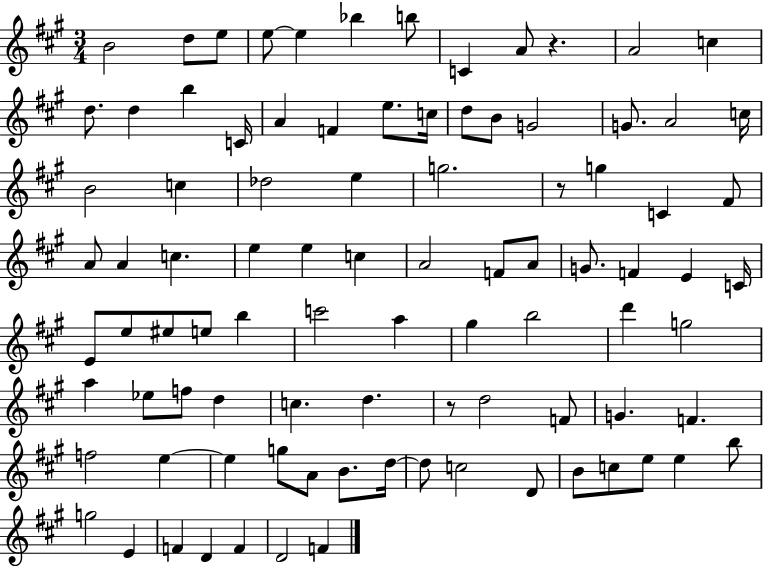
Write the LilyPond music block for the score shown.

{
  \clef treble
  \numericTimeSignature
  \time 3/4
  \key a \major
  b'2 d''8 e''8 | e''8~ e''4 bes''4 b''8 | c'4 a'8 r4. | a'2 c''4 | \break d''8. d''4 b''4 c'16 | a'4 f'4 e''8. c''16 | d''8 b'8 g'2 | g'8. a'2 c''16 | \break b'2 c''4 | des''2 e''4 | g''2. | r8 g''4 c'4 fis'8 | \break a'8 a'4 c''4. | e''4 e''4 c''4 | a'2 f'8 a'8 | g'8. f'4 e'4 c'16 | \break e'8 e''8 eis''8 e''8 b''4 | c'''2 a''4 | gis''4 b''2 | d'''4 g''2 | \break a''4 ees''8 f''8 d''4 | c''4. d''4. | r8 d''2 f'8 | g'4. f'4. | \break f''2 e''4~ | e''4 g''8 a'8 b'8. d''16~ | d''8 c''2 d'8 | b'8 c''8 e''8 e''4 b''8 | \break g''2 e'4 | f'4 d'4 f'4 | d'2 f'4 | \bar "|."
}